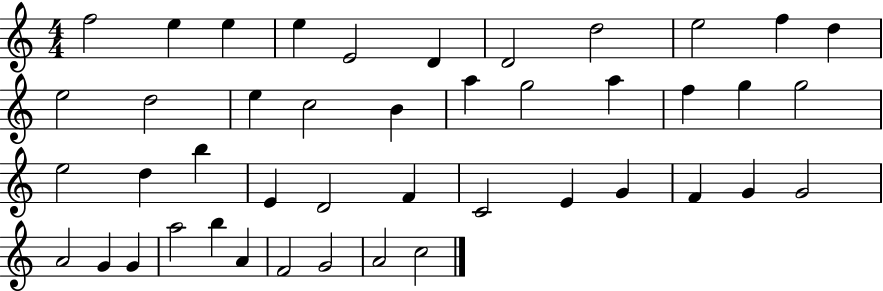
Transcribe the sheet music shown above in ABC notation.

X:1
T:
M:4/4
L:1/8
K:C
f4 e2 e2 | e2 E4 D2 | D4 d4 | e4 f2 d2 |
e4 d4 | e2 c4 B2 | a2 g4 a2 | f2 g2 g4 |
e4 d2 b2 | E2 D4 F2 | C4 E2 G2 | F2 G2 G4 |
A4 G2 G2 | a4 b2 A2 | F4 G4 | A4 c4 |]